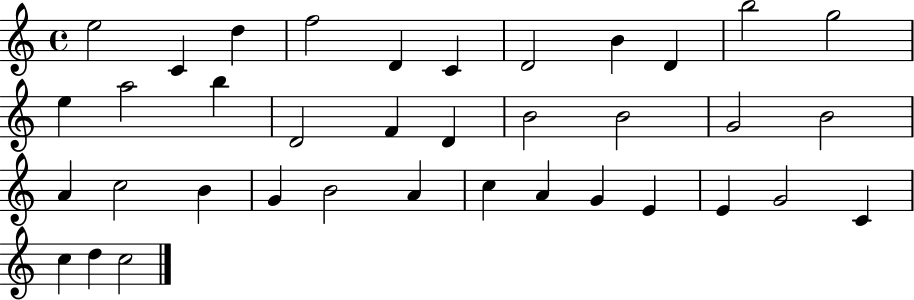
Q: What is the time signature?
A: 4/4